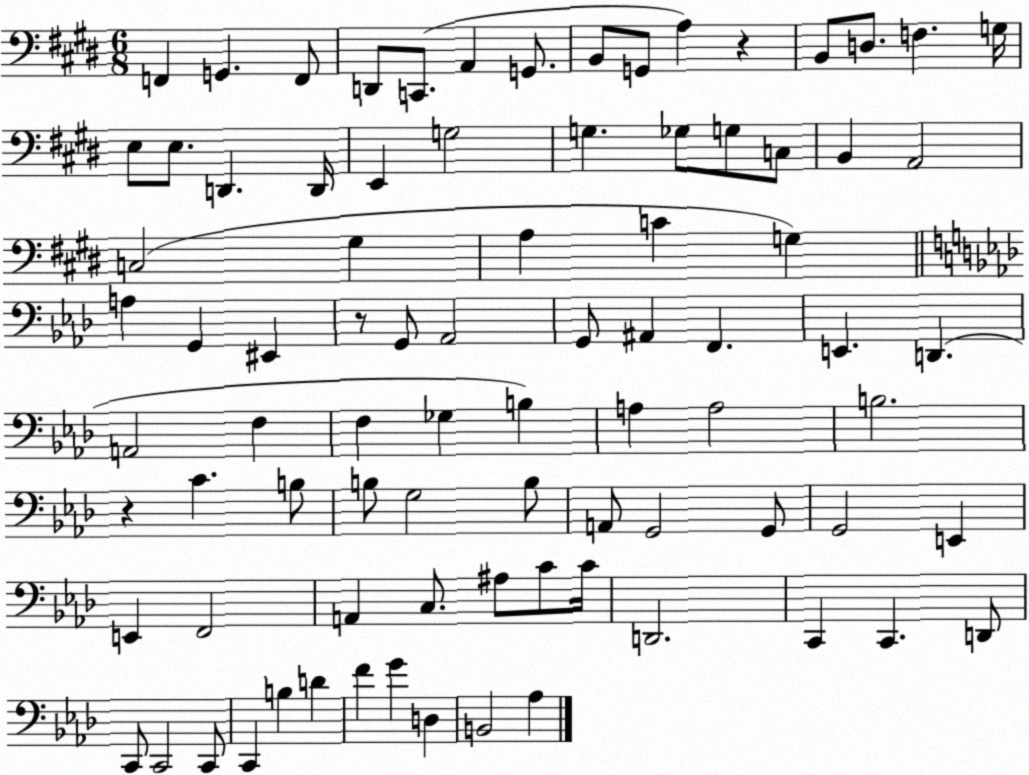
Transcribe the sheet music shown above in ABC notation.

X:1
T:
M:6/8
L:1/8
K:E clef=bass
=F,,2 =G,,3 =F,, | =D,, (=C,,3/2 A,,2 =G,,3/2 | B,, =G,, A,2) z2 | B,, =D,3/2 =F,3 =G,/2 |
E, E,3/2 =D,,3 =D,,/2 | E,,2 =G,4 | =G,3 _G, =G, =C, | B,,2 A,,4 |
(=C,4 G,2 | A,2 =C2 =G,2) ||
K:Fm clef=bass
=A,2 G,,2 ^E,,2 | z G,, A,,4 | G,, ^A,,2 F,,3 | =E,,3 (=D,,3 |
=A,,4 F,2 | F,2 _G,2 =B,2) | =A,2 =A,4 | =B,6 |
z2 C3 =B, | =B, G,4 =B, | =A,, G,,4 G,, | G,,4 =E,,2 |
=E,,2 F,,4 | =A,,2 C,3/2 ^A, C C/2 | =D,,6 | C,,2 C,,3 =D,, |
C,, C,,4 C,, | C,,2 =B,2 =D2 | F2 G2 =D,2 | =B,,4 A,2 |]